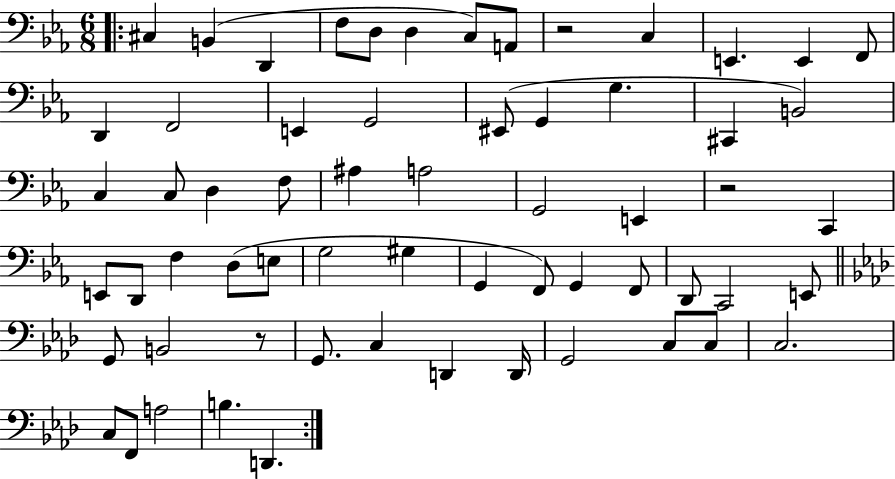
C#3/q B2/q D2/q F3/e D3/e D3/q C3/e A2/e R/h C3/q E2/q. E2/q F2/e D2/q F2/h E2/q G2/h E#2/e G2/q G3/q. C#2/q B2/h C3/q C3/e D3/q F3/e A#3/q A3/h G2/h E2/q R/h C2/q E2/e D2/e F3/q D3/e E3/e G3/h G#3/q G2/q F2/e G2/q F2/e D2/e C2/h E2/e G2/e B2/h R/e G2/e. C3/q D2/q D2/s G2/h C3/e C3/e C3/h. C3/e F2/e A3/h B3/q. D2/q.